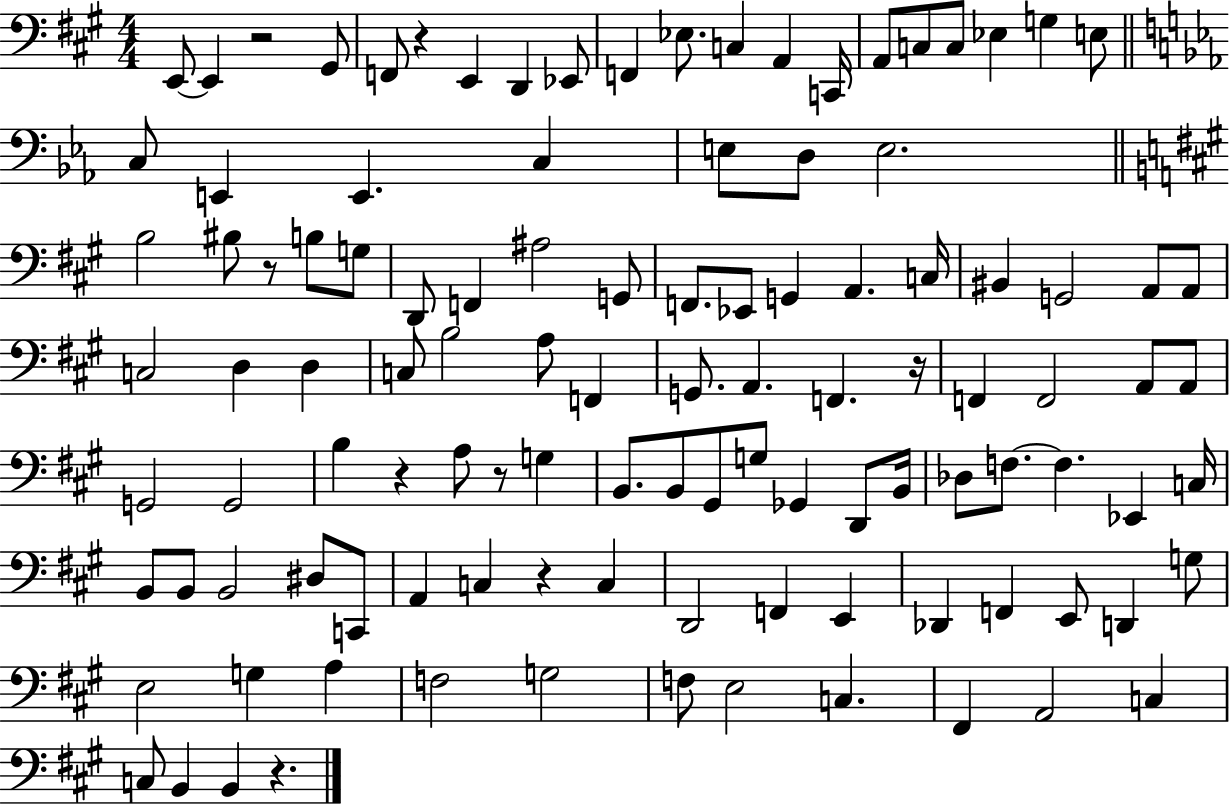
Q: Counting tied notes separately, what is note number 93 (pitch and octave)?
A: F3